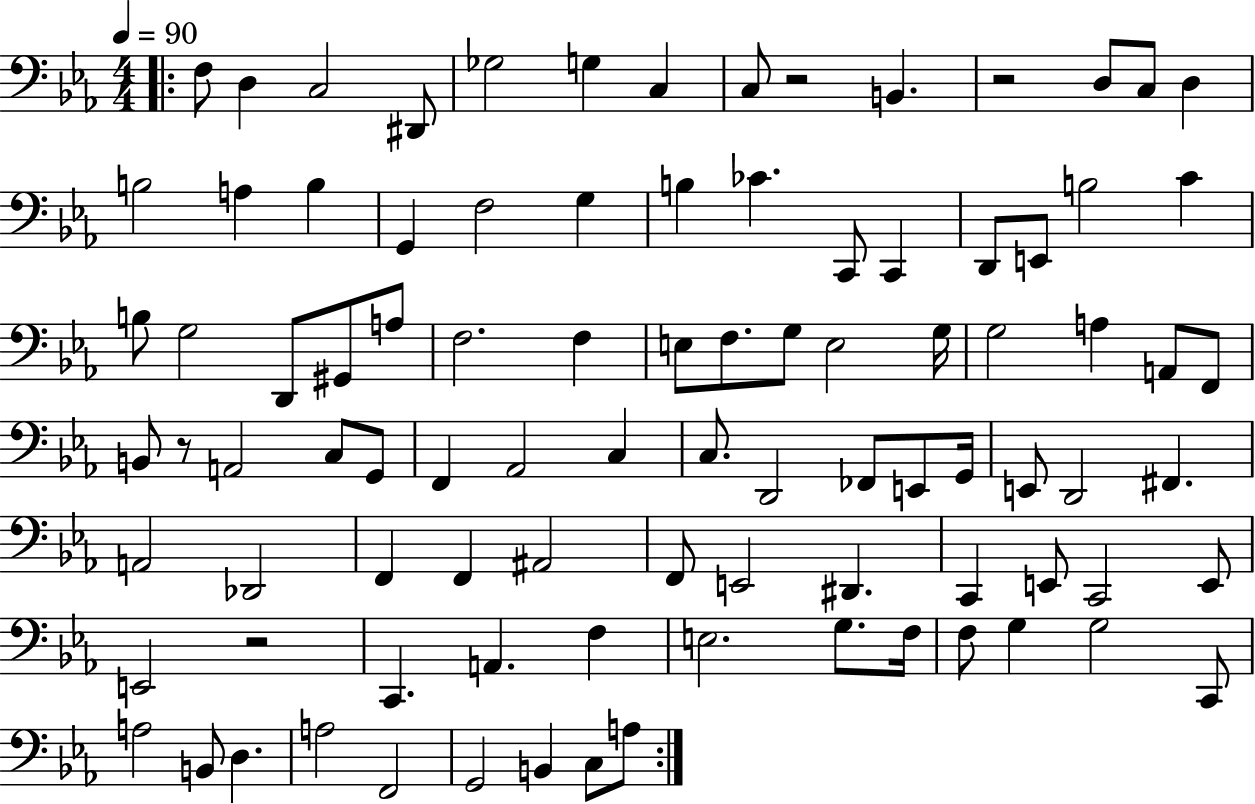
F3/e D3/q C3/h D#2/e Gb3/h G3/q C3/q C3/e R/h B2/q. R/h D3/e C3/e D3/q B3/h A3/q B3/q G2/q F3/h G3/q B3/q Cb4/q. C2/e C2/q D2/e E2/e B3/h C4/q B3/e G3/h D2/e G#2/e A3/e F3/h. F3/q E3/e F3/e. G3/e E3/h G3/s G3/h A3/q A2/e F2/e B2/e R/e A2/h C3/e G2/e F2/q Ab2/h C3/q C3/e. D2/h Fb2/e E2/e G2/s E2/e D2/h F#2/q. A2/h Db2/h F2/q F2/q A#2/h F2/e E2/h D#2/q. C2/q E2/e C2/h E2/e E2/h R/h C2/q. A2/q. F3/q E3/h. G3/e. F3/s F3/e G3/q G3/h C2/e A3/h B2/e D3/q. A3/h F2/h G2/h B2/q C3/e A3/e